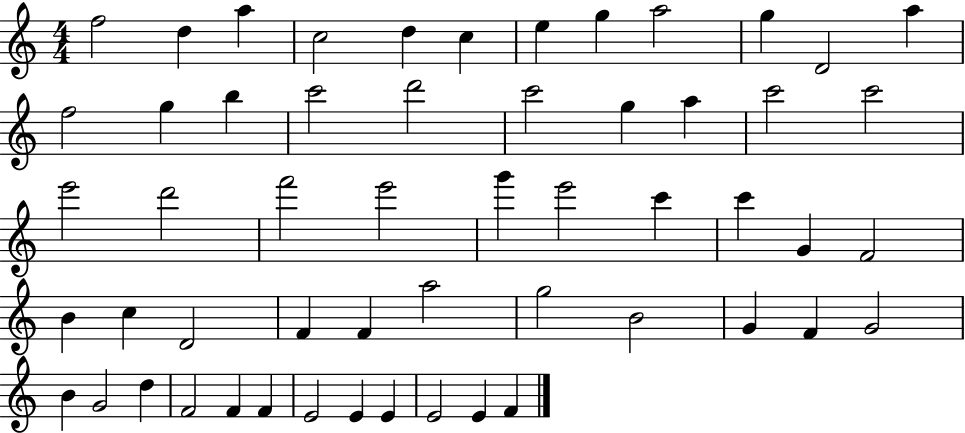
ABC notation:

X:1
T:
M:4/4
L:1/8
K:C
f4 d2 a2 | c4 d2 c2 | e2 g2 a4 | g2 D4 a2 |
f4 g2 b2 | c'4 d'4 | c'4 g2 a2 | c'4 c'4 |
e'4 d'4 | f'4 e'4 | g'2 e'4 c'2 | c'2 G2 F4 |
B2 c2 D4 | F2 F2 a4 | g4 B4 | G2 F2 G4 |
B2 G4 d2 | F4 F2 F2 | E4 E2 E2 | E4 E2 F2 |]